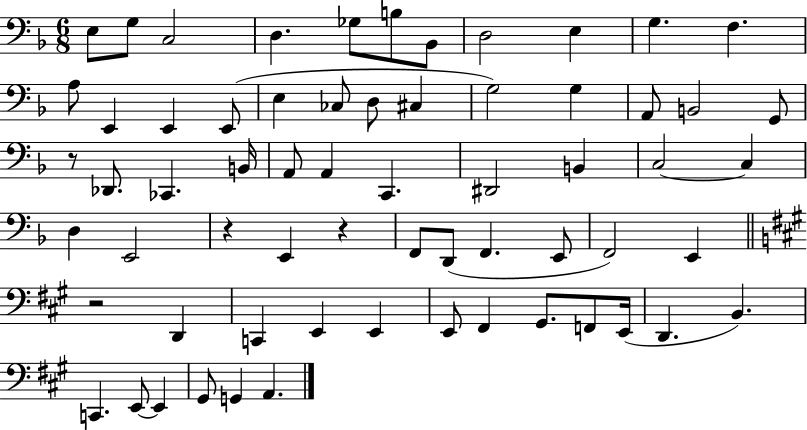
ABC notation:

X:1
T:
M:6/8
L:1/8
K:F clef=bass
E, G, C,4 | D,3 _G, =B, _B,, | D,4 E,2 | G,3 F,3 |
A, E,,2 E,,2 (E,, | E,2 _C, D, ^C,2 | G,4) G,2 | A,, =B,,4 G,, |
z _D,,3/2 _C,,3 =B,,/2 | A,, A,,2 C,,3 | ^D,,4 =B,,2 | C,4- C,2 |
D,2 E,,4 | z2 E,,2 z2 | F,, (D,, F,,3 E,, | F,,4) E,,2 ||
K:A clef=bass
z4 D,,2 | =C,,2 E,,2 E,,2 | E,, F,,2 G,,3/2 =F,, (E,,/2 | D,,3 B,,3) |
=C,,3 E,,- E,,2 | G,, =G,,2 A,,3 |]